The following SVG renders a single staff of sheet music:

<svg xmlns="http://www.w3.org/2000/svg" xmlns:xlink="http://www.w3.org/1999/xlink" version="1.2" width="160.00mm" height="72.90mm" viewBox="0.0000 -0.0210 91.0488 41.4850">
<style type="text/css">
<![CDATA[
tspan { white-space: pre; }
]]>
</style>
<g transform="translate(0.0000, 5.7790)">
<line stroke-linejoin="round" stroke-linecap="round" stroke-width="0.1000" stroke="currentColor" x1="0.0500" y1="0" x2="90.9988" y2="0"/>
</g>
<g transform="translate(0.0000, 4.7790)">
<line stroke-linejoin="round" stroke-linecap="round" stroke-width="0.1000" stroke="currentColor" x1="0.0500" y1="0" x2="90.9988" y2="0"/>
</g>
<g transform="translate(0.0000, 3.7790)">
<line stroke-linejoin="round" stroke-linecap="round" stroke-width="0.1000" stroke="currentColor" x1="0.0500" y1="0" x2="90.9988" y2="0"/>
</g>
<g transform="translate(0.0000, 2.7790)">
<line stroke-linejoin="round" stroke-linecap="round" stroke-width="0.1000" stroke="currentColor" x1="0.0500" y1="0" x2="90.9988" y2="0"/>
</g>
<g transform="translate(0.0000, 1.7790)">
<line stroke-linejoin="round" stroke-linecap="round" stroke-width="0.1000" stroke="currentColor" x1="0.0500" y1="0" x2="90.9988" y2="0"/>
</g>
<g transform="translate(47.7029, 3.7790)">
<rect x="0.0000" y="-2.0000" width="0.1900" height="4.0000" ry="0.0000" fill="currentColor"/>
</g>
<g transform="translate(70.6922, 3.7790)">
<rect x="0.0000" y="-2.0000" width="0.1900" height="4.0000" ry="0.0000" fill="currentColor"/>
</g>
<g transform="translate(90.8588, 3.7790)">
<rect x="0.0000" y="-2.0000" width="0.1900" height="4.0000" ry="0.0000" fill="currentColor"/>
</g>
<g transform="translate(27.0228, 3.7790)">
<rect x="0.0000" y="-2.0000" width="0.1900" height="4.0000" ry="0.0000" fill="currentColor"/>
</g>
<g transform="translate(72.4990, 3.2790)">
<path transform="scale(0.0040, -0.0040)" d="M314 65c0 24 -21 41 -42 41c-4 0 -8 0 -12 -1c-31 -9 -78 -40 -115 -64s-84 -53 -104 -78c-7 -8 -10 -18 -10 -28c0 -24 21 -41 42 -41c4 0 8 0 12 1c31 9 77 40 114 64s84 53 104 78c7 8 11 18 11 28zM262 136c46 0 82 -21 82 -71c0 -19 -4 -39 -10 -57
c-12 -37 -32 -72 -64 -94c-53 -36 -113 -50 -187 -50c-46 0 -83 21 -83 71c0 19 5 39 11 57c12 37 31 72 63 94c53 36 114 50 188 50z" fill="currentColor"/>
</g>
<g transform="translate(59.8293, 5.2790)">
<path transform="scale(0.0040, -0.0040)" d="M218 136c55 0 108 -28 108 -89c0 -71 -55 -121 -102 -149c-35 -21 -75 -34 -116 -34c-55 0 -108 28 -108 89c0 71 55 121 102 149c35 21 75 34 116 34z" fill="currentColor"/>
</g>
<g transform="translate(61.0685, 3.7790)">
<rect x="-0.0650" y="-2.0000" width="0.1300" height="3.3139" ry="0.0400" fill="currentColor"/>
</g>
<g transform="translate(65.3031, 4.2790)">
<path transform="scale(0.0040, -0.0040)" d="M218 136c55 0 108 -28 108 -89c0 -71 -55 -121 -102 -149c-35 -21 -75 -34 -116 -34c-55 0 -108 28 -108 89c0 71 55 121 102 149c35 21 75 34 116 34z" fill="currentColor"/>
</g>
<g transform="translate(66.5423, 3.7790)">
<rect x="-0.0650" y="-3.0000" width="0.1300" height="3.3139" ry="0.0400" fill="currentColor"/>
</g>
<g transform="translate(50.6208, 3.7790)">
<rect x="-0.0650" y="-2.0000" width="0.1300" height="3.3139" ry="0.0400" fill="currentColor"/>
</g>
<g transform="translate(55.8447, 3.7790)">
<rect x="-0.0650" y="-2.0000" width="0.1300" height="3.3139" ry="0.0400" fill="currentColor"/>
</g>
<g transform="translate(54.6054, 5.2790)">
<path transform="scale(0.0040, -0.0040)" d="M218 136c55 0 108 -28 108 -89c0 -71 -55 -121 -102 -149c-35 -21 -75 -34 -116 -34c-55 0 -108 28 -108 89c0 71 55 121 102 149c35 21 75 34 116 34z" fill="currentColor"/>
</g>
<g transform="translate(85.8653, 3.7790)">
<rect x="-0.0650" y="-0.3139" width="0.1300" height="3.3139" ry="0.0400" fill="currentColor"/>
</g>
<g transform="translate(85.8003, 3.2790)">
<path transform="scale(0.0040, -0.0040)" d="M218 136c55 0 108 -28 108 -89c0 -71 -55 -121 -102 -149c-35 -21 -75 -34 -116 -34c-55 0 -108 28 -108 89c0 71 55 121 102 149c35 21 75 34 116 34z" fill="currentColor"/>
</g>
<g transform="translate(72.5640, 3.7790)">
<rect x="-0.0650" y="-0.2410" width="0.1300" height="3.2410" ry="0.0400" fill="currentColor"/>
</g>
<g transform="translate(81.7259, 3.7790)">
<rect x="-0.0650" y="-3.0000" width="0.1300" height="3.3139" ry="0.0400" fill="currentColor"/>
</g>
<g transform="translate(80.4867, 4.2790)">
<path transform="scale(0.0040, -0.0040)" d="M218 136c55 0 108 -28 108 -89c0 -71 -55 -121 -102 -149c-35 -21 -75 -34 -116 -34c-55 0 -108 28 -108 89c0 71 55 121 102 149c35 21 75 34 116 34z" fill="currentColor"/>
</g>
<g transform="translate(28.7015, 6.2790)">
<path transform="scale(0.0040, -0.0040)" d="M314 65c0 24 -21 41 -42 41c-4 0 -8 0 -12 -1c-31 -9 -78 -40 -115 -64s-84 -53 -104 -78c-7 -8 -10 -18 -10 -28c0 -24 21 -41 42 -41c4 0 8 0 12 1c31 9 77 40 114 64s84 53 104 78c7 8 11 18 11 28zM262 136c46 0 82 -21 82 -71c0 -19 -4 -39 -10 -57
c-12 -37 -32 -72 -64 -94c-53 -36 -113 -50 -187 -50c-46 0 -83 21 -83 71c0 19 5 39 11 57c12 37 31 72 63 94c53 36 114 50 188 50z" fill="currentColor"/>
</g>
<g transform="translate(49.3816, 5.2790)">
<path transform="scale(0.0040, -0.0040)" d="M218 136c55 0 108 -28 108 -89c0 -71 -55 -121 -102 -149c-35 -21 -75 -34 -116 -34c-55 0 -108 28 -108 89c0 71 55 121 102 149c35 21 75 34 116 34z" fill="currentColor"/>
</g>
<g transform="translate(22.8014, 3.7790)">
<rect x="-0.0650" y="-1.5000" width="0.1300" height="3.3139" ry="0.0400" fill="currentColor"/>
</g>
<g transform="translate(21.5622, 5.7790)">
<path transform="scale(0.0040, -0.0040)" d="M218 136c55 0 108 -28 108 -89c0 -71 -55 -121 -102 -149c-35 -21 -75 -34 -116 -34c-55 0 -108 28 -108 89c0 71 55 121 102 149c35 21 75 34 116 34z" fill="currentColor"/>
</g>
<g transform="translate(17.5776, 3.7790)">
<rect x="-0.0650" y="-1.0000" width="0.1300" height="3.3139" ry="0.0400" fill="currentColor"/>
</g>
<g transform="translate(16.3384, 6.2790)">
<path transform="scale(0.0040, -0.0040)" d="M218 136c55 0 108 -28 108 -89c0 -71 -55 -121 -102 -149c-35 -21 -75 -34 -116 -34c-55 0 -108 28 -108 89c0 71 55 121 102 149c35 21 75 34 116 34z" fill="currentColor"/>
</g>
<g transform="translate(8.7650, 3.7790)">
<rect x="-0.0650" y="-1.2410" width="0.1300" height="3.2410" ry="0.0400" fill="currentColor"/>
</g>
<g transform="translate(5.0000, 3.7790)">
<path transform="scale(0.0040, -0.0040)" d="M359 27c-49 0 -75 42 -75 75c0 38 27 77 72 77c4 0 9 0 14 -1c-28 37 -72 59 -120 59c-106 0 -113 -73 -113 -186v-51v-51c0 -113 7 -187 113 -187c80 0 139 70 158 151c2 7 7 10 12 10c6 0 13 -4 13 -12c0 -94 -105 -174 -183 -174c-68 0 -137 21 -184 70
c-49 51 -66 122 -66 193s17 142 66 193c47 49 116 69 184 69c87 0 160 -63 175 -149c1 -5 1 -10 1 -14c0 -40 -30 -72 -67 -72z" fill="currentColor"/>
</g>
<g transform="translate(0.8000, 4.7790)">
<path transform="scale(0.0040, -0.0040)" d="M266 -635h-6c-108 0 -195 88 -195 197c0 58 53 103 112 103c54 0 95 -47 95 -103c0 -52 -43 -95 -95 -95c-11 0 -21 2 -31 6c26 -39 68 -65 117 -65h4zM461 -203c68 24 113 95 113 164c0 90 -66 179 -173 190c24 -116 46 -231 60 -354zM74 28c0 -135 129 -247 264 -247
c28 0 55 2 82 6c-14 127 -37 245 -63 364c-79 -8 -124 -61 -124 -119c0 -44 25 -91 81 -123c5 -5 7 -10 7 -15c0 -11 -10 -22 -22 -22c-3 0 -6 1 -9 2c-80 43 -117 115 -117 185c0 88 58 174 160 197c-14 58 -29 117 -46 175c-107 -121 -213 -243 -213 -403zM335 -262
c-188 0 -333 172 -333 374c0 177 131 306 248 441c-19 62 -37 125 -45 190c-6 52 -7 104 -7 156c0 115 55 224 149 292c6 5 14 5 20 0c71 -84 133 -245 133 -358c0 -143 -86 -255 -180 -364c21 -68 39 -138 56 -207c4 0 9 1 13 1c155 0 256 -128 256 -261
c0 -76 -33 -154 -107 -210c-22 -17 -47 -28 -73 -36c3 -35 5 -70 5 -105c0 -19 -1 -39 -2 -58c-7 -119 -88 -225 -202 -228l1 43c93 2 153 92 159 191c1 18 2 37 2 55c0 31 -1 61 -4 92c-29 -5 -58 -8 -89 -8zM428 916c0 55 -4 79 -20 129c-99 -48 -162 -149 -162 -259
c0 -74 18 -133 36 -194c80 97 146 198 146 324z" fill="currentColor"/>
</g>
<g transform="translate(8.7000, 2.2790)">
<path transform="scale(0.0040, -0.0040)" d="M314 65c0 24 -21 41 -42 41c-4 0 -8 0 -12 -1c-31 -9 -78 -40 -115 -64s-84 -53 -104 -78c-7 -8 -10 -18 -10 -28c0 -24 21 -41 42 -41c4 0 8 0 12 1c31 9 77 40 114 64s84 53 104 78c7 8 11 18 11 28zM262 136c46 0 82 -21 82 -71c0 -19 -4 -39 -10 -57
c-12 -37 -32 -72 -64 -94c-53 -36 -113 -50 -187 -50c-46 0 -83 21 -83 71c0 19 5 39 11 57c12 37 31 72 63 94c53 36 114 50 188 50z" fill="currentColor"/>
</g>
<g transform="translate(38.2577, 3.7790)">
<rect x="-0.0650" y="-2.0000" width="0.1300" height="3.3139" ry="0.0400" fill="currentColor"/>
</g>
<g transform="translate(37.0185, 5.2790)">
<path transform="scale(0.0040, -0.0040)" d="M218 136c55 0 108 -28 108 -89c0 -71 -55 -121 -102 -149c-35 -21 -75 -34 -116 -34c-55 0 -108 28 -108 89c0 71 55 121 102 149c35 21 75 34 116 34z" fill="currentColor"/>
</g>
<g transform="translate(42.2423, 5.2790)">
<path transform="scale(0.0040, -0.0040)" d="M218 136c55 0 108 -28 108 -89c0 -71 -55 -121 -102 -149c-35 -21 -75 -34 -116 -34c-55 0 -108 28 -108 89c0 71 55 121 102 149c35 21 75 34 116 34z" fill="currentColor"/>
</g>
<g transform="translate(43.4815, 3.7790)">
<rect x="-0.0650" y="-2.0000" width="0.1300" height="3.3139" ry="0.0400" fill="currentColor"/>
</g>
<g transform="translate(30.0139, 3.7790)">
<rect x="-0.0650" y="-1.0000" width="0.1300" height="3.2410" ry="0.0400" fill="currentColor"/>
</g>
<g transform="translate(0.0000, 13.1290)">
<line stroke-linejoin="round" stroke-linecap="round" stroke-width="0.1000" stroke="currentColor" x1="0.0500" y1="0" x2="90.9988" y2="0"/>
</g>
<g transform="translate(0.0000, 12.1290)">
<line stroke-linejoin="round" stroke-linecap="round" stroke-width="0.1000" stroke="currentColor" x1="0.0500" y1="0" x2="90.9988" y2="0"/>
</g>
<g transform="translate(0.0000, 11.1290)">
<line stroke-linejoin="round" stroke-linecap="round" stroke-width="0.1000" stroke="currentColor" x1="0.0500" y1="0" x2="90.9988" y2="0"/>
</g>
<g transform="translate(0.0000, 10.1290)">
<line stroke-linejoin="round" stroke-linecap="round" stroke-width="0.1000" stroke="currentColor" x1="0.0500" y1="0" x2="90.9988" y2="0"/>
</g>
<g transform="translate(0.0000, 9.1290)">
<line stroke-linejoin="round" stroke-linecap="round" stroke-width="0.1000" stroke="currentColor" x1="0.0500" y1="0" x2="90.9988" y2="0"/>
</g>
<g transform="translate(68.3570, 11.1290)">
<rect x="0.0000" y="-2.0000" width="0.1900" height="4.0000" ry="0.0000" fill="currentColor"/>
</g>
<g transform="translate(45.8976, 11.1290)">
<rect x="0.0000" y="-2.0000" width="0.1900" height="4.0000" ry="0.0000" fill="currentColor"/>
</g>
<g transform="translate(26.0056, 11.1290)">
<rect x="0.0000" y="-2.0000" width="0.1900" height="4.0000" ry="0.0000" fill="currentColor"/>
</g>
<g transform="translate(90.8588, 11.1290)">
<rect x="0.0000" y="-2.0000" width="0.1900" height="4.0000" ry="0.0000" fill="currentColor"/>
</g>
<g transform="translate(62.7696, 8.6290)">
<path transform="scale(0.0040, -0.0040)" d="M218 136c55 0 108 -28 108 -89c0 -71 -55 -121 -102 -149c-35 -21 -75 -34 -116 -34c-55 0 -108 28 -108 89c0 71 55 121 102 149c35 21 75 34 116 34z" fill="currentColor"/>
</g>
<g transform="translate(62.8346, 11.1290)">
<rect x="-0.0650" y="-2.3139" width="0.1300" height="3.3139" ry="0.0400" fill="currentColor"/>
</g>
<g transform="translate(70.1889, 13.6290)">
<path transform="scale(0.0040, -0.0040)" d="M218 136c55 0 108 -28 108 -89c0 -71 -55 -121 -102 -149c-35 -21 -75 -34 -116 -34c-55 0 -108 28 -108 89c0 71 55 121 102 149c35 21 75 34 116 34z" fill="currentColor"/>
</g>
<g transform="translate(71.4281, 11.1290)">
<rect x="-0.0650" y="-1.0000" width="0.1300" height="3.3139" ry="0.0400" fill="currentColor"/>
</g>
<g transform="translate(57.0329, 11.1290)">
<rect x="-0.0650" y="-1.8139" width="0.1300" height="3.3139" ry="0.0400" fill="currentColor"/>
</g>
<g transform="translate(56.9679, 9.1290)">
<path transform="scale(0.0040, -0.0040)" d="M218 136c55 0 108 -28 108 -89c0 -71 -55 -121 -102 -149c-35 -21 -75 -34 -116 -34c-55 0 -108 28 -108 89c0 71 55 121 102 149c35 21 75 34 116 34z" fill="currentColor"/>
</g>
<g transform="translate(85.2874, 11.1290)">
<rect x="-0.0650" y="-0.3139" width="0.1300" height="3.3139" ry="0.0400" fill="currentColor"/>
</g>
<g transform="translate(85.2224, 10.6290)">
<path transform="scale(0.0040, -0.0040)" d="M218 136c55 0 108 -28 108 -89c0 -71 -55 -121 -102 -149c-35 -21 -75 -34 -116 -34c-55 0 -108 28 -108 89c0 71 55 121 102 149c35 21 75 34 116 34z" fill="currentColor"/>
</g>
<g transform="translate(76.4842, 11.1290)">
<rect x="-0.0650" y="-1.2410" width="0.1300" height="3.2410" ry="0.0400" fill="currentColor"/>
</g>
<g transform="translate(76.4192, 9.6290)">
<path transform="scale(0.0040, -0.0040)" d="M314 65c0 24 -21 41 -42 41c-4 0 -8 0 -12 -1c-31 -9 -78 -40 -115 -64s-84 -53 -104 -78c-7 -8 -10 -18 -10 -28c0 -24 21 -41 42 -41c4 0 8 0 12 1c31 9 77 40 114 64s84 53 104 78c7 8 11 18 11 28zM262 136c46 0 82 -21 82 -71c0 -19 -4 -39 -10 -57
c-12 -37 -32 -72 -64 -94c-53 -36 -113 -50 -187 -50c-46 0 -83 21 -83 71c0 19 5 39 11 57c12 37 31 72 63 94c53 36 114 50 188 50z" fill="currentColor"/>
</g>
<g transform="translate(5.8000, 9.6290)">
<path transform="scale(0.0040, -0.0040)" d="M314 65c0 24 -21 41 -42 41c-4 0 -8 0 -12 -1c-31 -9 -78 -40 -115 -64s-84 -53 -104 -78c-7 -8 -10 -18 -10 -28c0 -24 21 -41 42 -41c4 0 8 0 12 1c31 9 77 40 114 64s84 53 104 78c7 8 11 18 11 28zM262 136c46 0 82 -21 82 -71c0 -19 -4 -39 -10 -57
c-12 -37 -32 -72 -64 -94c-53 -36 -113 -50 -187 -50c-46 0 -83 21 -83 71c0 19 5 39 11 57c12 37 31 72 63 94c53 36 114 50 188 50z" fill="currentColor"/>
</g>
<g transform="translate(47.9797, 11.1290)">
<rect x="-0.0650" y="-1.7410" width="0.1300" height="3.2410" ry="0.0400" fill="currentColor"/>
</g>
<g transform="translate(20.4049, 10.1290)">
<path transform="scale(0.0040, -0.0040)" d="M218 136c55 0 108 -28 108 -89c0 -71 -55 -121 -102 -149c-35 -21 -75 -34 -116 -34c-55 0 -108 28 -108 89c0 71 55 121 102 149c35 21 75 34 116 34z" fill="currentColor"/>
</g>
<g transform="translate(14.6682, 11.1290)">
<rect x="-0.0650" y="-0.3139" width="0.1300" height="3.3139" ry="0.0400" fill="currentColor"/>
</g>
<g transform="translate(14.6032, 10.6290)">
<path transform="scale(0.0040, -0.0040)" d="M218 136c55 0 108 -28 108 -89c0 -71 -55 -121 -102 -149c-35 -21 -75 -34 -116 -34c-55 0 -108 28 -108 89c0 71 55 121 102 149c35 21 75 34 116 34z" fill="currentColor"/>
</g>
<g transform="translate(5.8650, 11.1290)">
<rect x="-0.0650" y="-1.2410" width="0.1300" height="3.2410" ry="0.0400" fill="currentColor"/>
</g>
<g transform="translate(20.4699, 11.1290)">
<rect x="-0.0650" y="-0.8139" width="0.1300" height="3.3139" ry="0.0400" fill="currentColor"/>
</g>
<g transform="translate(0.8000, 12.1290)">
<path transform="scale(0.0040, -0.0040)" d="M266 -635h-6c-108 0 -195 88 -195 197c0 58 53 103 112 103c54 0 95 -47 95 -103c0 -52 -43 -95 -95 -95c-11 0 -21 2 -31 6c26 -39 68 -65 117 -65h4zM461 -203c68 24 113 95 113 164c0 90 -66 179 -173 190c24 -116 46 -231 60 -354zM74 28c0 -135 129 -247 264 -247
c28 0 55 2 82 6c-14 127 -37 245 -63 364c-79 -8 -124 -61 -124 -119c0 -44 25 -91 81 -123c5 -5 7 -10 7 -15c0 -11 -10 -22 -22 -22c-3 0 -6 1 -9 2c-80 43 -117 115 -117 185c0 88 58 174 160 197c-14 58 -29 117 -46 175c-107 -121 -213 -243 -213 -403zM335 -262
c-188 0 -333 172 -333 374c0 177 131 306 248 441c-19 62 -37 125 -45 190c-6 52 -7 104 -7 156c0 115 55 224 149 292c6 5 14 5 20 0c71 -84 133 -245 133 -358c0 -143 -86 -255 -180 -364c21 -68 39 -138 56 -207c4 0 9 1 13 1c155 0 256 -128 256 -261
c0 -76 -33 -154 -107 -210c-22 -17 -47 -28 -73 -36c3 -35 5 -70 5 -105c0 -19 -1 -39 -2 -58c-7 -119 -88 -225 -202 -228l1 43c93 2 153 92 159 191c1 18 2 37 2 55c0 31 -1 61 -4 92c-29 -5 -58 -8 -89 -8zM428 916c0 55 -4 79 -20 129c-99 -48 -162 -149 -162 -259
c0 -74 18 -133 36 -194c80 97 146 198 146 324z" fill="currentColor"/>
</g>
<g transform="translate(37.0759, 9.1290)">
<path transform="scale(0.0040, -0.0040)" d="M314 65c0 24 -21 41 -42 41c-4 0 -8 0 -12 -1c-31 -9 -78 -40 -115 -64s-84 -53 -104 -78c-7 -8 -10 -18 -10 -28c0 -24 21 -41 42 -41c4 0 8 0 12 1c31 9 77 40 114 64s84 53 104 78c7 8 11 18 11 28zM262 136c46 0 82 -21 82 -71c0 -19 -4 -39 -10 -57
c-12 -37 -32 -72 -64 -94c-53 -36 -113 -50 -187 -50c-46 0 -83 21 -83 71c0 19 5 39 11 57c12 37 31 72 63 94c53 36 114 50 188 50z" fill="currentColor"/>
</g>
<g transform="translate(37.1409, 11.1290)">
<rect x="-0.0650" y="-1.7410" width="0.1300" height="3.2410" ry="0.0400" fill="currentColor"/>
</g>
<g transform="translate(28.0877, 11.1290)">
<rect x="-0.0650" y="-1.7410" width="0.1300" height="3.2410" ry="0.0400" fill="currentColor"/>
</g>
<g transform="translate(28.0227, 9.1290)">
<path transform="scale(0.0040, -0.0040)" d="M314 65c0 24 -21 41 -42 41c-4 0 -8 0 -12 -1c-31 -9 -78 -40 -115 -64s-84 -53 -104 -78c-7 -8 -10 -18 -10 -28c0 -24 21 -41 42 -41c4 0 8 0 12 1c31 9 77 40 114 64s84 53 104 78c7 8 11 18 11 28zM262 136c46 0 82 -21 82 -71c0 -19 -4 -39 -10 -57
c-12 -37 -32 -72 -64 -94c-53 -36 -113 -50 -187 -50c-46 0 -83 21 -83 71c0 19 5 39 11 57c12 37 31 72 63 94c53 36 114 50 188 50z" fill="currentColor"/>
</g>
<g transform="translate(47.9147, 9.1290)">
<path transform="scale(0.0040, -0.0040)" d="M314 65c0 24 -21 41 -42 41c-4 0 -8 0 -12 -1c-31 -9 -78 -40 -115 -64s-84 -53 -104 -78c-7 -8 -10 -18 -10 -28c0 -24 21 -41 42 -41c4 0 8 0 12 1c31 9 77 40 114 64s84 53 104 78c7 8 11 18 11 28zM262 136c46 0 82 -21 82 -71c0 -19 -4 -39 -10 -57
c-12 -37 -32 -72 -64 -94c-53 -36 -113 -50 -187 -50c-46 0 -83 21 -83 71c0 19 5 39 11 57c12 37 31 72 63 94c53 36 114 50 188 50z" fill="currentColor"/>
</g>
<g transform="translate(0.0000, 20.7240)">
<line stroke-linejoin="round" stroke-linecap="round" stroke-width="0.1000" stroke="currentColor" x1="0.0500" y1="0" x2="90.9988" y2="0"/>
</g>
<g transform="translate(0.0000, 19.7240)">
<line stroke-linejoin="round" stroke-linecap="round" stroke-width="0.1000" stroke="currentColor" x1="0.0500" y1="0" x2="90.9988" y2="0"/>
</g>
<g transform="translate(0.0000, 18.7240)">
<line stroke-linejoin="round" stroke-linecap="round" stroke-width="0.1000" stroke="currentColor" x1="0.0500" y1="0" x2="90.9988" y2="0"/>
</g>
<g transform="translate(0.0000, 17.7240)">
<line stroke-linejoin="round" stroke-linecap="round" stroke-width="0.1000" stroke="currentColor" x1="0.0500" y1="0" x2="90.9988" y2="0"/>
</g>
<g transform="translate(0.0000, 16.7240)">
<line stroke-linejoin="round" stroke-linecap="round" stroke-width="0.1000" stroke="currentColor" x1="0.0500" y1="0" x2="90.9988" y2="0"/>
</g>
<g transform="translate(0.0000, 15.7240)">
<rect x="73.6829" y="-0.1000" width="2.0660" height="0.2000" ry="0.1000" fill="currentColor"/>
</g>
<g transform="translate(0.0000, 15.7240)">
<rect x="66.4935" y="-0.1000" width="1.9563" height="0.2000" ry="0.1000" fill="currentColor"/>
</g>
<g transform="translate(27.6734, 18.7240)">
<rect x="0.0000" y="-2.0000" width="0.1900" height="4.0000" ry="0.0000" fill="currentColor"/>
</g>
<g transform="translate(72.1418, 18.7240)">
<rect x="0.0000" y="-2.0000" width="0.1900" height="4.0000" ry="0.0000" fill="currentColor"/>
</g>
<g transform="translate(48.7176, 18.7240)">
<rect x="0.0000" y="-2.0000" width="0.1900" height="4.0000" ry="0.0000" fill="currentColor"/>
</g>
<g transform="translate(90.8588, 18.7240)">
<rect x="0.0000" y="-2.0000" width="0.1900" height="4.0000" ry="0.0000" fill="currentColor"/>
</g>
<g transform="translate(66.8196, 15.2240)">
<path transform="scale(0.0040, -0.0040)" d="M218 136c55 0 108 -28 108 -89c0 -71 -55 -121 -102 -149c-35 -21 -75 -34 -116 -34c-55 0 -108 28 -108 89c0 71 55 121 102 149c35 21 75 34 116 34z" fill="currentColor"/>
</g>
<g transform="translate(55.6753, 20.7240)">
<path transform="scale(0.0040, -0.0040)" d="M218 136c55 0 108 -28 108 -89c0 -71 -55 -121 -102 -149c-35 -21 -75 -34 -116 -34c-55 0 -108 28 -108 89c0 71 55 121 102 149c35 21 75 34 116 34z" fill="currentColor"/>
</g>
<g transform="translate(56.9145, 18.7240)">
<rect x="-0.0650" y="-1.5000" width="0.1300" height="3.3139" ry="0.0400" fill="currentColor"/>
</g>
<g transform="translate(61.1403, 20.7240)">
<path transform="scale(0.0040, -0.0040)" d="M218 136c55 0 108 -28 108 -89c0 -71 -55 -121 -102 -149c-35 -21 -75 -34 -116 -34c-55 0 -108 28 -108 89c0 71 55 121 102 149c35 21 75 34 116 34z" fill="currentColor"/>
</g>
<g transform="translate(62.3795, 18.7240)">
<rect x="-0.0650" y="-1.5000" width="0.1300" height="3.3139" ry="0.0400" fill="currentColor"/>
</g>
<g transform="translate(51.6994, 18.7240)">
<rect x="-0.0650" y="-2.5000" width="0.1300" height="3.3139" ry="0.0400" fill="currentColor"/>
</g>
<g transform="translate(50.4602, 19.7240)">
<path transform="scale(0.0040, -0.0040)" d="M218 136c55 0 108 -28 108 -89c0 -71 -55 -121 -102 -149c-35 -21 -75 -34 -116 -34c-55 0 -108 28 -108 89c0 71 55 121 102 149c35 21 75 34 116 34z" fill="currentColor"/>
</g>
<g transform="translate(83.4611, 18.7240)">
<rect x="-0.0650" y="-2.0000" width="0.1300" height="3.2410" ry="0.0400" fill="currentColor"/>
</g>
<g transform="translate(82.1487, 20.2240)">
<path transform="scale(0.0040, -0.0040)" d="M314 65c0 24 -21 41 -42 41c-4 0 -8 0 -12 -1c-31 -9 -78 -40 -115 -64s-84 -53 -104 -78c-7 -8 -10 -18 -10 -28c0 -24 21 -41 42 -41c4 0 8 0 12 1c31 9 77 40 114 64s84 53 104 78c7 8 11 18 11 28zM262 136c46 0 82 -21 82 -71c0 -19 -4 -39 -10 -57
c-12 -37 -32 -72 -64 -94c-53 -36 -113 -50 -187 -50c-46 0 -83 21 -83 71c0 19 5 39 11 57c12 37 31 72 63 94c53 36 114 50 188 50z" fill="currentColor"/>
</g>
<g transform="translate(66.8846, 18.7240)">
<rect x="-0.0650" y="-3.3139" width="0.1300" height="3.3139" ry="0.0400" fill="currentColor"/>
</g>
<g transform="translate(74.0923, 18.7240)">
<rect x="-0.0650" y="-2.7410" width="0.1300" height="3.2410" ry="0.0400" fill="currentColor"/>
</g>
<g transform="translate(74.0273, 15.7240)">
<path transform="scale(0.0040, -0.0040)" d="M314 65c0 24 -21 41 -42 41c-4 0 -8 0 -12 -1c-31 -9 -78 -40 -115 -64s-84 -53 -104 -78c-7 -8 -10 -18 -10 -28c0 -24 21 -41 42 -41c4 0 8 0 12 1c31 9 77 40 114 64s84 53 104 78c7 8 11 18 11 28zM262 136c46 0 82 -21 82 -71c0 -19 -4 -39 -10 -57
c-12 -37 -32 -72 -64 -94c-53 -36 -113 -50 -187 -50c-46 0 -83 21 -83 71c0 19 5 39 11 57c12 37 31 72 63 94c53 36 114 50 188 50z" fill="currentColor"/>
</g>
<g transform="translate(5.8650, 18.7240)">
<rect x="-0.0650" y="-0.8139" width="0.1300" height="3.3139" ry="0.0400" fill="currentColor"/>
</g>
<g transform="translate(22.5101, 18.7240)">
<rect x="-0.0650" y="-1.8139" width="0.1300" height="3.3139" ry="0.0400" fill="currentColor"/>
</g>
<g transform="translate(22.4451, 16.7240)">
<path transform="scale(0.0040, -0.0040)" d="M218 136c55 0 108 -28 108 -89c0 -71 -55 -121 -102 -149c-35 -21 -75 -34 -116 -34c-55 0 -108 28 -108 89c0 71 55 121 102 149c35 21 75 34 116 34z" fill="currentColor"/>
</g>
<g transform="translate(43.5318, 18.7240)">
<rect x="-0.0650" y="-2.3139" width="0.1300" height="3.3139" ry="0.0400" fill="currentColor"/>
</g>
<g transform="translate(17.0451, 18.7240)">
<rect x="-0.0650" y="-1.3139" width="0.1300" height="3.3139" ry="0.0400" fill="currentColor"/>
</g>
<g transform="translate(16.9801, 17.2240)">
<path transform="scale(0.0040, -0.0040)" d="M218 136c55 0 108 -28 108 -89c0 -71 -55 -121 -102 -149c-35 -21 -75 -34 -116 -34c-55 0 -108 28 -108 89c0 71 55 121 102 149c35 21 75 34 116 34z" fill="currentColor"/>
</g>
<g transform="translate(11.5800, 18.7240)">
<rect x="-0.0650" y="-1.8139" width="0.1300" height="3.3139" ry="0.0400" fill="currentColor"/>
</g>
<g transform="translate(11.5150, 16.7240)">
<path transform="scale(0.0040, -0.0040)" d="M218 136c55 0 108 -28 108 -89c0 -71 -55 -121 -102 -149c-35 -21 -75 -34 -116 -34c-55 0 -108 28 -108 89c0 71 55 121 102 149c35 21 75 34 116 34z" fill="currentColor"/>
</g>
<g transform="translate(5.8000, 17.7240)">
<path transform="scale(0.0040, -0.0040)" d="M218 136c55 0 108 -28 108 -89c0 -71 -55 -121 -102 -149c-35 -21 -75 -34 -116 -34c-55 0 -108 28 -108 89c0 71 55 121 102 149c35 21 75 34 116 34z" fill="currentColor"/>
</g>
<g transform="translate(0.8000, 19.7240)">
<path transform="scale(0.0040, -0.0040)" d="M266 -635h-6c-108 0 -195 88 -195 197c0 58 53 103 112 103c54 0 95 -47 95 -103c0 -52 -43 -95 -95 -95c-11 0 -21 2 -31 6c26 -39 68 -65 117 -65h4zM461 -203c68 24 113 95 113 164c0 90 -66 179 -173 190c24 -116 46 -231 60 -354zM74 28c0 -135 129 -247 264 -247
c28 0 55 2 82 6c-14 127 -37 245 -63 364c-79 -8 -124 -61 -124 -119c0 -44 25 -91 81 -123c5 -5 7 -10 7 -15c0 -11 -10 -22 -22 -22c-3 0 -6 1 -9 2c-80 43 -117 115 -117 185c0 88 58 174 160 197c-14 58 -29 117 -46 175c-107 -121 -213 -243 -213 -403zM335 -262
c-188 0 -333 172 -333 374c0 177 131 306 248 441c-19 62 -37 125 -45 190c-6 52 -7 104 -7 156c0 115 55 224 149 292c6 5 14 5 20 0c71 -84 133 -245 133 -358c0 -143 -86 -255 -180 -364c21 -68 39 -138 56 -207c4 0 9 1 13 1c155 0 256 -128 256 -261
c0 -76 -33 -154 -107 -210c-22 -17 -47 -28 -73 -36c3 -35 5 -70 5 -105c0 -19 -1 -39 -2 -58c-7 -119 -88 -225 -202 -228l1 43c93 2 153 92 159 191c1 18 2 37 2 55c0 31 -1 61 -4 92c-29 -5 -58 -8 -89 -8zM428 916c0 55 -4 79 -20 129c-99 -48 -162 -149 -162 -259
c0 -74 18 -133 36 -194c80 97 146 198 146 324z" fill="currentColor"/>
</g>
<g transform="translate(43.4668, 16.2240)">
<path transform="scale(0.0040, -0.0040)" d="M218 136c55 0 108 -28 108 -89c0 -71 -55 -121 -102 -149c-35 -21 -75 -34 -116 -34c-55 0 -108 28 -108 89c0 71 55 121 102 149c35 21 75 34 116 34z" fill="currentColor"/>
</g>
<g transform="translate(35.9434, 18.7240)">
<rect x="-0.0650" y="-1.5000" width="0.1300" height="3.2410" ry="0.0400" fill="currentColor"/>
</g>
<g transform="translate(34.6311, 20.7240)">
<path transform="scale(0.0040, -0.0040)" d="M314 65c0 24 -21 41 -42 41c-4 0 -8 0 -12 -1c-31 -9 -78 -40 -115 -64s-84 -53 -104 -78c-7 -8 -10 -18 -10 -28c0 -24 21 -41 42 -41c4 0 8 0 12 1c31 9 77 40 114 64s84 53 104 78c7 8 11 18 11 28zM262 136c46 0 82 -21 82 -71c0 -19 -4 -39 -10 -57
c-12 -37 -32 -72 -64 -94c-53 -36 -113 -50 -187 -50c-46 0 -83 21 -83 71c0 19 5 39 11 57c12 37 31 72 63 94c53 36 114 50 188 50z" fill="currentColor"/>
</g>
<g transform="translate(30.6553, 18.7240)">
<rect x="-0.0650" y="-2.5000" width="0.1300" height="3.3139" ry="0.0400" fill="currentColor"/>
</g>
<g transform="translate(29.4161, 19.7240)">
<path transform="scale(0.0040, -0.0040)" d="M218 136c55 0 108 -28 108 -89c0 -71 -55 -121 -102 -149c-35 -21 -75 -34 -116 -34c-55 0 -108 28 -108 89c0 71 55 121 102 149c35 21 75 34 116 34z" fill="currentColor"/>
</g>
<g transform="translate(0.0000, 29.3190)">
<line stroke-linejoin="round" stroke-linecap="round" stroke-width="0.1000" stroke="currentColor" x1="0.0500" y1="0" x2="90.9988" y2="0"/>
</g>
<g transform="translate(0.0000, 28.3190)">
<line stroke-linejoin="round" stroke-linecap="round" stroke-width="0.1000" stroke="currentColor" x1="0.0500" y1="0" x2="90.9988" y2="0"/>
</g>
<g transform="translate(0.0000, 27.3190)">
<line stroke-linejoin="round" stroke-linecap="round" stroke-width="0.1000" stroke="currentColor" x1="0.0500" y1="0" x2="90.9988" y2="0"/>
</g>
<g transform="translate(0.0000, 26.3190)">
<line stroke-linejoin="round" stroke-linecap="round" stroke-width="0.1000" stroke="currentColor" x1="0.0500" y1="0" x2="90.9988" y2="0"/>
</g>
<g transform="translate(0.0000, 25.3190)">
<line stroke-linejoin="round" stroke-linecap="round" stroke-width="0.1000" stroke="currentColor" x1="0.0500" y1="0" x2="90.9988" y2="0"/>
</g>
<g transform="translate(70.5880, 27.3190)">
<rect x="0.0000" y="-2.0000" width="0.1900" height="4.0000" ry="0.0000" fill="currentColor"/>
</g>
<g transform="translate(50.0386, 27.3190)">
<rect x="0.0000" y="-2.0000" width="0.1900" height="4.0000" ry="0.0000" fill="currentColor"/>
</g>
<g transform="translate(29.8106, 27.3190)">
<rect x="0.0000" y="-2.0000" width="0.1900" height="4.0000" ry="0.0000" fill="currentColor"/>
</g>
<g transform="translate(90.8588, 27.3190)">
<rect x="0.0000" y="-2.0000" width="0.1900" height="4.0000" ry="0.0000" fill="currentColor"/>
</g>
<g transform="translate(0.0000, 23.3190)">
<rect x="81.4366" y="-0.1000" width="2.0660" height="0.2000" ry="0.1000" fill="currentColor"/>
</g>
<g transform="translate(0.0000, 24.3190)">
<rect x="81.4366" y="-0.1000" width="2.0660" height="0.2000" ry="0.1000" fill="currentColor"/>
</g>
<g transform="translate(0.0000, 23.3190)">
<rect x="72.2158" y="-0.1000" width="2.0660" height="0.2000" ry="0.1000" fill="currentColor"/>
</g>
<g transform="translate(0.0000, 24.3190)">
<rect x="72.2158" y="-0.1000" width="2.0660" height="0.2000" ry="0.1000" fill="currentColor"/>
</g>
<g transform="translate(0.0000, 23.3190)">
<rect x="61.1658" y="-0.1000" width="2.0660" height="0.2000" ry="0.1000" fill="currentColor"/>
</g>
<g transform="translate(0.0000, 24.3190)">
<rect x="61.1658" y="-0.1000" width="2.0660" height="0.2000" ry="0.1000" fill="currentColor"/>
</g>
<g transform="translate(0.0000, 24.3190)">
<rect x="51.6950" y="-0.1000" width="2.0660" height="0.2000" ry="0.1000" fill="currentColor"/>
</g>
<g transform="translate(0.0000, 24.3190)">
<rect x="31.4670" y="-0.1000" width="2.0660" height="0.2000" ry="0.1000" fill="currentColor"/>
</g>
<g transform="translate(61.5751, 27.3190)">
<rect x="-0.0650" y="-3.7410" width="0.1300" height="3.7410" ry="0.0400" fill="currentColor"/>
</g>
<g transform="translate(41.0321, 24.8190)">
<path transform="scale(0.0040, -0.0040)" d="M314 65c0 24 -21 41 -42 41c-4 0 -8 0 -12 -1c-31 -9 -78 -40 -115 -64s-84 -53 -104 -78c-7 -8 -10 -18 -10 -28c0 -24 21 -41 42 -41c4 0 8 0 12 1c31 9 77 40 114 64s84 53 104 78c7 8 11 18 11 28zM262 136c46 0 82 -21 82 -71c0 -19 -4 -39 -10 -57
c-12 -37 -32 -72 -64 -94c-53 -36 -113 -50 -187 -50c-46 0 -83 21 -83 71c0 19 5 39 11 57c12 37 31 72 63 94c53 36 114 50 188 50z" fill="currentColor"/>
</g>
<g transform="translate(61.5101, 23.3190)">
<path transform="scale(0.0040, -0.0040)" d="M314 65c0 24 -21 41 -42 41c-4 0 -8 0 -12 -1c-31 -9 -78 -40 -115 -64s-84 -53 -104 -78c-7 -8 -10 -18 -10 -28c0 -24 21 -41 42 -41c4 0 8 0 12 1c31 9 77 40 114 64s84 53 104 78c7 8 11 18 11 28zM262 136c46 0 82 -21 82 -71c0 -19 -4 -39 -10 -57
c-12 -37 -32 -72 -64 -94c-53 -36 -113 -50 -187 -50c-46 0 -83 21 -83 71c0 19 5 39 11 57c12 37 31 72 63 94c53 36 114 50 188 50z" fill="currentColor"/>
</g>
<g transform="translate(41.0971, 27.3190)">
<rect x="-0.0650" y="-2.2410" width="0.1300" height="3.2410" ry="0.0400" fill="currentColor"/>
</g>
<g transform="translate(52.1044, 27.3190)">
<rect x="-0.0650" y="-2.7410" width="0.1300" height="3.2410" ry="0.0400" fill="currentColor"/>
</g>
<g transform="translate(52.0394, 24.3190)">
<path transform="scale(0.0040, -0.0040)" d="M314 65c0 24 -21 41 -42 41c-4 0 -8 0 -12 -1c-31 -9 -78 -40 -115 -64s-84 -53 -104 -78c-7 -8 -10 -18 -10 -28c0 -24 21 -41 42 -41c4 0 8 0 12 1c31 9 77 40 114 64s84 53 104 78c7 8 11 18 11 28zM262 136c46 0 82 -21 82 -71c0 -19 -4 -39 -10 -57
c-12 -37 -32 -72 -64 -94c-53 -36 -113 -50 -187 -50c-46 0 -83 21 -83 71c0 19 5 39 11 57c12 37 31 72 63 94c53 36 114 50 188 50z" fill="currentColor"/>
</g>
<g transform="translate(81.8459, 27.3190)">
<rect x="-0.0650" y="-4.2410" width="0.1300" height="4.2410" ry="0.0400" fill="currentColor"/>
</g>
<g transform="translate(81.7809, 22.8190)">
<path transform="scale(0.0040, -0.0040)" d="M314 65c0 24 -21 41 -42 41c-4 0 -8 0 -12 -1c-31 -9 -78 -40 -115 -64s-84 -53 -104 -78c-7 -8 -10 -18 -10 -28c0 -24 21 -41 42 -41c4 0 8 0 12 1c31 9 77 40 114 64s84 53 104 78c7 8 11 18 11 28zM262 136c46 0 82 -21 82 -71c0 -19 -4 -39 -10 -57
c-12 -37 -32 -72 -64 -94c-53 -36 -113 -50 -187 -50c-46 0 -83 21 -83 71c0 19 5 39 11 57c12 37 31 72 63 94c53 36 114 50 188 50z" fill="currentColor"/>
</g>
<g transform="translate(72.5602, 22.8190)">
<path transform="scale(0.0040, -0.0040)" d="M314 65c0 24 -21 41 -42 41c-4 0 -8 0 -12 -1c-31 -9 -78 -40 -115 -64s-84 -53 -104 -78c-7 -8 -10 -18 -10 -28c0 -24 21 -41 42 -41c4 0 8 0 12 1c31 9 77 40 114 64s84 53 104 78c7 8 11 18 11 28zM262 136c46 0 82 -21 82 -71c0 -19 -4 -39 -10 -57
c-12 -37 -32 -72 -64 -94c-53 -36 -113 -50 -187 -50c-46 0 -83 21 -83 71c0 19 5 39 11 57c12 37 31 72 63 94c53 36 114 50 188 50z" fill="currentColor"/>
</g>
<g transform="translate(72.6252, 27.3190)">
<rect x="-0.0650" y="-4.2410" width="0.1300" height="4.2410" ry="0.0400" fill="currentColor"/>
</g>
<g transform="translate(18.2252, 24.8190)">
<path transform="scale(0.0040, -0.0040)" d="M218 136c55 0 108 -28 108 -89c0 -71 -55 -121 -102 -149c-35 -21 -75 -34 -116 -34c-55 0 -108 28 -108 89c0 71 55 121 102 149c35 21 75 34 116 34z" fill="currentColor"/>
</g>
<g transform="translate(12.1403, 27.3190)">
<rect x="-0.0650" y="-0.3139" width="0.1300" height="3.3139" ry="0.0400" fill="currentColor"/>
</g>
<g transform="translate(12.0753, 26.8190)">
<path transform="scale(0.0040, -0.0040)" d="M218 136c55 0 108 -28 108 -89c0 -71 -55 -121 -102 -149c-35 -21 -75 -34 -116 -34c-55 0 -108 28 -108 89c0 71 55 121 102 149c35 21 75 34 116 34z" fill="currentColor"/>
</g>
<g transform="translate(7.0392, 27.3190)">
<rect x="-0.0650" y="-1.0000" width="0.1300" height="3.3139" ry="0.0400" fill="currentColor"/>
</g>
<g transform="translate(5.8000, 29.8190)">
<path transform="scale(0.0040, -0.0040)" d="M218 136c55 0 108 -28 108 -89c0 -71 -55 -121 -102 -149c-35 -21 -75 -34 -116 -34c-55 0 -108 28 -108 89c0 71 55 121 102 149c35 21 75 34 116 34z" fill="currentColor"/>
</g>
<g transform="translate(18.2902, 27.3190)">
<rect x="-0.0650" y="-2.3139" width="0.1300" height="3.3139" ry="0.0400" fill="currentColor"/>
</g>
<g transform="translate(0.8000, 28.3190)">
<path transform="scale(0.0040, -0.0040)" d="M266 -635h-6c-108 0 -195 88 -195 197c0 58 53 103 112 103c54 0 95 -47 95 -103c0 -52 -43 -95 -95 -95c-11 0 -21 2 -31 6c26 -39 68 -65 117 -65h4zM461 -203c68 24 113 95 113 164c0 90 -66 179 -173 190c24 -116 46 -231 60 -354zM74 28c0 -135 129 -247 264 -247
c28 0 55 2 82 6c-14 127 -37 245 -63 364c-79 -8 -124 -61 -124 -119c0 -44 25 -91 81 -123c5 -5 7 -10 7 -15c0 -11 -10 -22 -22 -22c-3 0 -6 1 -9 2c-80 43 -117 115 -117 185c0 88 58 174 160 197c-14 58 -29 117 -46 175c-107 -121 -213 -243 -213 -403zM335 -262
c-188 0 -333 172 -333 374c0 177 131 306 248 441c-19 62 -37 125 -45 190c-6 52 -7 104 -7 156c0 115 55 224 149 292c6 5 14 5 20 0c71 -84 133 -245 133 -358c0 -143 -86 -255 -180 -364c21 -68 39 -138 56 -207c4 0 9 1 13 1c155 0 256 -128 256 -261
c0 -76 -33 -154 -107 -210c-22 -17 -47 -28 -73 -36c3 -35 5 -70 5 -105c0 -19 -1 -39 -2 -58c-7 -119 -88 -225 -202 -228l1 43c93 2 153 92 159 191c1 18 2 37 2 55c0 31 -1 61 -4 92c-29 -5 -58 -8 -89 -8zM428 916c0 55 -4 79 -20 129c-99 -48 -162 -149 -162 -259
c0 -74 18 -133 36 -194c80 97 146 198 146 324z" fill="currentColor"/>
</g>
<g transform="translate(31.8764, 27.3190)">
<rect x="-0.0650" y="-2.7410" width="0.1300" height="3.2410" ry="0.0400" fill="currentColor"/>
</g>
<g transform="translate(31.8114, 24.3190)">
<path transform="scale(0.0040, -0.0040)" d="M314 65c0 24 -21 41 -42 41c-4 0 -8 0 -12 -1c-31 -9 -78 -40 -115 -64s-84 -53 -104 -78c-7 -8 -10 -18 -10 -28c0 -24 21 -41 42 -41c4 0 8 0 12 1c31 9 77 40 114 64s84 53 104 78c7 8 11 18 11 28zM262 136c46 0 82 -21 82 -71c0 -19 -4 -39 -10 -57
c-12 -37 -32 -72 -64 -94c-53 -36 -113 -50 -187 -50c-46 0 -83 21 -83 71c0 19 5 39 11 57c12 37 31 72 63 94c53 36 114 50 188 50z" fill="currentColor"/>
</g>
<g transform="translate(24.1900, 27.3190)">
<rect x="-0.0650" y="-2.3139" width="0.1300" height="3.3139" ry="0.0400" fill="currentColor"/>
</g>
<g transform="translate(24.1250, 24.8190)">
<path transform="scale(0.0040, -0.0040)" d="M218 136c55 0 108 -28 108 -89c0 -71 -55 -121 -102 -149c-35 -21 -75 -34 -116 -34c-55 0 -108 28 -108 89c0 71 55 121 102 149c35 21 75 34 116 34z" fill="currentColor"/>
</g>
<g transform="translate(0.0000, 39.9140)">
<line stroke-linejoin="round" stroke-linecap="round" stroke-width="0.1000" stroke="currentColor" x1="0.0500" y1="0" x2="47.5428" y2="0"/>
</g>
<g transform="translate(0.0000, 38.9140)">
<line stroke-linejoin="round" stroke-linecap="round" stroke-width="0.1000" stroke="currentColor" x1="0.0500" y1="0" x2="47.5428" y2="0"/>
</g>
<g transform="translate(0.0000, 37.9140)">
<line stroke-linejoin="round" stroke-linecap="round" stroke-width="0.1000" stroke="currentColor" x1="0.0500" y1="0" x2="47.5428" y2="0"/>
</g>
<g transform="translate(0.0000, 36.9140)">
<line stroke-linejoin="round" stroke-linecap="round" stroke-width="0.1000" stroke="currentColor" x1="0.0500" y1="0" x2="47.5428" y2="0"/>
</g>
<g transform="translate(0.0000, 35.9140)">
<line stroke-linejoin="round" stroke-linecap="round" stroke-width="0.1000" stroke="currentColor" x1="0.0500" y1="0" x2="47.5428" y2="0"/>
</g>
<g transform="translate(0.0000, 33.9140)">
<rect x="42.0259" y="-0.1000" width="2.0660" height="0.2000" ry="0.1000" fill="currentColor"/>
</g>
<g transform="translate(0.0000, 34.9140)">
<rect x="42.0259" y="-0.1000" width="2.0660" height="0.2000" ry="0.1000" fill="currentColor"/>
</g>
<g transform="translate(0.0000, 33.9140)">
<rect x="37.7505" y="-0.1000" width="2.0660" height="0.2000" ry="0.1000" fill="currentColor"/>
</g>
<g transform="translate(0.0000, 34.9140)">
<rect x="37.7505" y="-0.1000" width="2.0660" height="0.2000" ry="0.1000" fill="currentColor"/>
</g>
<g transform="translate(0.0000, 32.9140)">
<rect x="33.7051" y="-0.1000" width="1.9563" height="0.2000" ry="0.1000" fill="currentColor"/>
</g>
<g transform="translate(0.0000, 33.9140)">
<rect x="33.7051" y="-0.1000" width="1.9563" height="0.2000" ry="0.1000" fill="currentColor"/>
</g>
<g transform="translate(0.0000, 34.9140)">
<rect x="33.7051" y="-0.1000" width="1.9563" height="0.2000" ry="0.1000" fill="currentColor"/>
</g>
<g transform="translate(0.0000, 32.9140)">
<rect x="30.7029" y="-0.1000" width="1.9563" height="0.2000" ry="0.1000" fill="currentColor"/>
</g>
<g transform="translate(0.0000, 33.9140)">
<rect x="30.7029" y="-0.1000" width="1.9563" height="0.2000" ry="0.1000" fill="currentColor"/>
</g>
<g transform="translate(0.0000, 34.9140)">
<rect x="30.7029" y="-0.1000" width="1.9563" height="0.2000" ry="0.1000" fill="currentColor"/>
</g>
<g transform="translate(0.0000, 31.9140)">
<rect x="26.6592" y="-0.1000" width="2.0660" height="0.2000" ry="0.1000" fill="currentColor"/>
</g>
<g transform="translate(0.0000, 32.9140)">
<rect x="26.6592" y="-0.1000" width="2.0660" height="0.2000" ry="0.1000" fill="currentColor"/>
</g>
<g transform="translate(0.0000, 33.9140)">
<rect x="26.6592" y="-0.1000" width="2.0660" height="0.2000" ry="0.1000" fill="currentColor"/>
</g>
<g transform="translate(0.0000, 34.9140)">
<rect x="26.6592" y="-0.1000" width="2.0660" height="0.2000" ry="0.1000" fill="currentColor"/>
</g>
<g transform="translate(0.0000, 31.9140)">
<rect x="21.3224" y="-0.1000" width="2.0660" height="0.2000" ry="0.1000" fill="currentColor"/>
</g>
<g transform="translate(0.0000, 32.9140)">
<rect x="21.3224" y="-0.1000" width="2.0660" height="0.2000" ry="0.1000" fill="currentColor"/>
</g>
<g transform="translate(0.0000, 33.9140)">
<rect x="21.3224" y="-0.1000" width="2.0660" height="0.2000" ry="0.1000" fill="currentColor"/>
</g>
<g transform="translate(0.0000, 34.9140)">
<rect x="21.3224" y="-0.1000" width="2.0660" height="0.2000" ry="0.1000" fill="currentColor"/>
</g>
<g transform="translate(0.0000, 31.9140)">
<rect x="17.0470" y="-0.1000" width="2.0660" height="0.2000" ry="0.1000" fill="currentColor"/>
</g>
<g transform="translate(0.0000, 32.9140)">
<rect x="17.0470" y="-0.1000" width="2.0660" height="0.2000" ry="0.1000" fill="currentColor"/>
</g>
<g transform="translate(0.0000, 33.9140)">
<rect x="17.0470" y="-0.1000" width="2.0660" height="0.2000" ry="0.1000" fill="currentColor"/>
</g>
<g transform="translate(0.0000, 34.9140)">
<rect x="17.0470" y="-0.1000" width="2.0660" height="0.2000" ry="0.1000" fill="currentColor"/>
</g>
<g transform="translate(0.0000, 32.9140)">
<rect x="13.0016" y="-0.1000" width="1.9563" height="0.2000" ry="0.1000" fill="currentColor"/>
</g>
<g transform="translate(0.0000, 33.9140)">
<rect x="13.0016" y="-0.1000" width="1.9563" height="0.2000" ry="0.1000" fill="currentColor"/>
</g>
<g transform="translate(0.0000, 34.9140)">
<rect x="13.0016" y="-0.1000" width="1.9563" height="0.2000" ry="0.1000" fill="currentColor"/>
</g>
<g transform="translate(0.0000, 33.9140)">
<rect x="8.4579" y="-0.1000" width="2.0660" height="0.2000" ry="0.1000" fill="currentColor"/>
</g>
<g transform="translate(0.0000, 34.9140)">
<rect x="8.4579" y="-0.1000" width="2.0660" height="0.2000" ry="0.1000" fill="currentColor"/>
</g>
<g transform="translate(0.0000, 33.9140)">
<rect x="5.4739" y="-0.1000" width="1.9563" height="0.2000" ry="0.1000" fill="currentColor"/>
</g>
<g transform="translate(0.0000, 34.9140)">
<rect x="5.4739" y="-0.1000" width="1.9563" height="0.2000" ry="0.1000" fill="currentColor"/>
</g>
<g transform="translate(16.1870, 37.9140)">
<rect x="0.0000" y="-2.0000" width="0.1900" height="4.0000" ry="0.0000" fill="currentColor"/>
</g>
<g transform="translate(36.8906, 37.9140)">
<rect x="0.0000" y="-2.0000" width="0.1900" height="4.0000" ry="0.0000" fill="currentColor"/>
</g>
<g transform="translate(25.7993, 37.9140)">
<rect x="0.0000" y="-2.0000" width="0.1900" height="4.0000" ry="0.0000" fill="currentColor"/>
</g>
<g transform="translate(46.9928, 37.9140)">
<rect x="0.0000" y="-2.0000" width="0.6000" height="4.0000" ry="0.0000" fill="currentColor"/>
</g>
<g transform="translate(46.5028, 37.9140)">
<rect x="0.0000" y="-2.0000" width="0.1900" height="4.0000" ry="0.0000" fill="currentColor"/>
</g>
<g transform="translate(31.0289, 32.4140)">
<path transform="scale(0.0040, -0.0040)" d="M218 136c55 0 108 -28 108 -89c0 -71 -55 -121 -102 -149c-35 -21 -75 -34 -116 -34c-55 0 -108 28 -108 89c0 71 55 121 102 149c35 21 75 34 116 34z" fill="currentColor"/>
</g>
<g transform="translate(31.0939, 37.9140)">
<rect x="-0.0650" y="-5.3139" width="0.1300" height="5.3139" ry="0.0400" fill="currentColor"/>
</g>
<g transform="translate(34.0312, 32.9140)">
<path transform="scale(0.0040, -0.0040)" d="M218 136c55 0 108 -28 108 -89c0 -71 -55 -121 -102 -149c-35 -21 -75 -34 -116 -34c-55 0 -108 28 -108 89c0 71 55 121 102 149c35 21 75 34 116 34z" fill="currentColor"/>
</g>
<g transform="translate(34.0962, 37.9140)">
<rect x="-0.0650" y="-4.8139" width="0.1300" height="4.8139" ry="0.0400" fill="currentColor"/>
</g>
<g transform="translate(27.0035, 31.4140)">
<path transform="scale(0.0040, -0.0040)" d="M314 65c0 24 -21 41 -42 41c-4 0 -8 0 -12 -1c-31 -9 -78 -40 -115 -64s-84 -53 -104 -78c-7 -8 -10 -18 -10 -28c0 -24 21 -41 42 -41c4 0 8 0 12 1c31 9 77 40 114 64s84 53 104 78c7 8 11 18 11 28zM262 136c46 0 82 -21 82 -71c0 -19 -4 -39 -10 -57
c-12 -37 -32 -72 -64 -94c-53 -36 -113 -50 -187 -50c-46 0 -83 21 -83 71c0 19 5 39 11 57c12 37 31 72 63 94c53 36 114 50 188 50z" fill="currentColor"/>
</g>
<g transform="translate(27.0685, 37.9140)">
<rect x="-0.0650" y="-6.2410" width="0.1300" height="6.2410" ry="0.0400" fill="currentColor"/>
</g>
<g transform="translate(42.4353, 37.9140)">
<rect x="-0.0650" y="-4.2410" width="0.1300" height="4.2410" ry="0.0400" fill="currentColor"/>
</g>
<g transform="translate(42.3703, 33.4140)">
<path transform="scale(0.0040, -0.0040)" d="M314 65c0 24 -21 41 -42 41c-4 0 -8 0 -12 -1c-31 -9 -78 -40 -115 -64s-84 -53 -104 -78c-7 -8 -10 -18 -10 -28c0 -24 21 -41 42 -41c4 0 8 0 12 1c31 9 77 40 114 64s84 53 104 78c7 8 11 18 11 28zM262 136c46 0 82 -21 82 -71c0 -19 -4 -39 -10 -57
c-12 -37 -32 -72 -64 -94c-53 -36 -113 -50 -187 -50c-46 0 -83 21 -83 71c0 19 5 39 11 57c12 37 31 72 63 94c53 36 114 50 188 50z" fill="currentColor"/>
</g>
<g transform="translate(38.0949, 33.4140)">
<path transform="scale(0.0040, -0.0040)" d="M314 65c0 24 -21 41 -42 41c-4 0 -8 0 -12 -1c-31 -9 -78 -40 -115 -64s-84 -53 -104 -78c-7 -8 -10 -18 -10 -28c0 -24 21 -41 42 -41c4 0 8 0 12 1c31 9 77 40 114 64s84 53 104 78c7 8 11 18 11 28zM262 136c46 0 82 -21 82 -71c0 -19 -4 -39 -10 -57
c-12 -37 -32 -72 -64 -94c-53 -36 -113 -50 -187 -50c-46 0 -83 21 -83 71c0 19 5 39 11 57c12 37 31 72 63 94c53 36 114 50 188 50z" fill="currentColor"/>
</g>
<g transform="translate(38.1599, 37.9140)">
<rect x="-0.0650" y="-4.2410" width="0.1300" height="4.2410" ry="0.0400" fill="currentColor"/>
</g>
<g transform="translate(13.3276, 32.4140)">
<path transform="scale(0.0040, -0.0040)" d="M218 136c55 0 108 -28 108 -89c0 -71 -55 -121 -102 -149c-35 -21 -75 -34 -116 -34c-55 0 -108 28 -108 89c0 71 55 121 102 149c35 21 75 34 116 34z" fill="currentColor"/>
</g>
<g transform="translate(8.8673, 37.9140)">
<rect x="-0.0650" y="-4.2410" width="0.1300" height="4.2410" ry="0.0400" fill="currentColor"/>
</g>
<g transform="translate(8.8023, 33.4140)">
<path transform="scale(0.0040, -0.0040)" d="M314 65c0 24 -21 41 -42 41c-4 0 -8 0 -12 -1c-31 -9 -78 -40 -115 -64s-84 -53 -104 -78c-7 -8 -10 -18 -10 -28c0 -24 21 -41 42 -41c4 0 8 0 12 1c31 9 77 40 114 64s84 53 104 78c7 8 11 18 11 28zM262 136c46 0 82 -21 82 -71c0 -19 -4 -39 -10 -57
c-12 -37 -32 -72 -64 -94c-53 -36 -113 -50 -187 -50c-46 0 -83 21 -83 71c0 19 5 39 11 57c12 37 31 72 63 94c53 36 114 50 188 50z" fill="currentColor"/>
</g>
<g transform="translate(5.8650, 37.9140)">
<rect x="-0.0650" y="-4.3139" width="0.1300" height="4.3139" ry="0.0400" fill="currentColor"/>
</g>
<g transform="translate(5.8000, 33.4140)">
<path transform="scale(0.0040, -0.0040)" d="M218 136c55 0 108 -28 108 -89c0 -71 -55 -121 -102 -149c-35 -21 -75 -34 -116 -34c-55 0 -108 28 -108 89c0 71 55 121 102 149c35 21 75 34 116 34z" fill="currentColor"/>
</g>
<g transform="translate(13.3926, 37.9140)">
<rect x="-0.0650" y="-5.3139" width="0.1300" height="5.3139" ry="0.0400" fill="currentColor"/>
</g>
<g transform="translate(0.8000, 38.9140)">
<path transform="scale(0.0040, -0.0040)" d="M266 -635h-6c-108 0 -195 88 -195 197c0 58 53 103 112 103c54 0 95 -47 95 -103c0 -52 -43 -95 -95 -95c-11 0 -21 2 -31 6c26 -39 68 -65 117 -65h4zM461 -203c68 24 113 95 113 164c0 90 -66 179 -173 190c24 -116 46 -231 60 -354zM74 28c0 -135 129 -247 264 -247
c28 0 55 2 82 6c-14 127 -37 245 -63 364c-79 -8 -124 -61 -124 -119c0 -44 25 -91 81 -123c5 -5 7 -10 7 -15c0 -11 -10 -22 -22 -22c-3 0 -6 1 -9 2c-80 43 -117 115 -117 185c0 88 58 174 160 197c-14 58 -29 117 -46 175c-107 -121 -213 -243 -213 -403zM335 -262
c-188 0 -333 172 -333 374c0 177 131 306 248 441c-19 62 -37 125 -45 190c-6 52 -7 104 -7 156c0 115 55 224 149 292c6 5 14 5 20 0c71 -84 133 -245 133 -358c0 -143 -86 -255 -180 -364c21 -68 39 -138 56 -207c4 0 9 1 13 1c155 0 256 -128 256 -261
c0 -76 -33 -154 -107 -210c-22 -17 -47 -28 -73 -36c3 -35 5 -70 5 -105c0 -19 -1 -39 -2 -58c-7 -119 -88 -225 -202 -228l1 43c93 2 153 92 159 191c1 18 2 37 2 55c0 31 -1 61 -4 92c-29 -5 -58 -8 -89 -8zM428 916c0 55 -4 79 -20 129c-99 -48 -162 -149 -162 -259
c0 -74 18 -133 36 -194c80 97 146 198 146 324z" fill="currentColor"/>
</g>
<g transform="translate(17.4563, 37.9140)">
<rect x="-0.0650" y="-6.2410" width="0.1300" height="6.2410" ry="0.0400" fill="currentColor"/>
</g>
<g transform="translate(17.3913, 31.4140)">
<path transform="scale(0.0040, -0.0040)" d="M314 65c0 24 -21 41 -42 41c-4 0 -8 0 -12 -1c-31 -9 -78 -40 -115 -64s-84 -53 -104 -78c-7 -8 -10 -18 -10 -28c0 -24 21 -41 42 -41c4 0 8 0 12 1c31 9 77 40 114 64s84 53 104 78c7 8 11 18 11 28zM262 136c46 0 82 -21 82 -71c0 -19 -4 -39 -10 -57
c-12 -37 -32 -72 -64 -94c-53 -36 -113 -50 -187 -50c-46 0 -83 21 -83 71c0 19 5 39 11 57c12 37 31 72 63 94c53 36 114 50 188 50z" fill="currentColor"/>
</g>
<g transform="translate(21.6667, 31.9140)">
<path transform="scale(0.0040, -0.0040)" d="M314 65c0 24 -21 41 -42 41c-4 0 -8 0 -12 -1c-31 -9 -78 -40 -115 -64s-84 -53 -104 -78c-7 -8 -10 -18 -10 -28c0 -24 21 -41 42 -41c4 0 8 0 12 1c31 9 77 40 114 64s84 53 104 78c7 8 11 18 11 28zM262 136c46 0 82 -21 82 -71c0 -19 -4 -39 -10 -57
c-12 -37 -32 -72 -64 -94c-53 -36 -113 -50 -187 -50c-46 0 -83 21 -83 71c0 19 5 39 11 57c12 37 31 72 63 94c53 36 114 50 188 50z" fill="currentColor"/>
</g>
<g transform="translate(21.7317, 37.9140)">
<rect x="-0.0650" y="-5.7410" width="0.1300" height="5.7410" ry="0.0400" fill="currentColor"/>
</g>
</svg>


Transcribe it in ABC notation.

X:1
T:
M:C
L:1/8
K:C
e4 D2 E2 | D4 F2 F2 | F2 F2 F2 A2 | c4 A2 c2 |
e4 c2 d2 | f4 f4 | f4 f2 g2 | D2 e4 c2 |
d2 f2 e2 f2 | G2 E4 g2 | G2 E2 E2 b2 | a4 F4 |
D2 c2 g2 g2 | a4 g4 | a4 c'4 | d'4 d'4 |
d'2 d'4 f'2 | a'4 g'4 | a'4 f'2 e'2 | d'4 d'4 |]